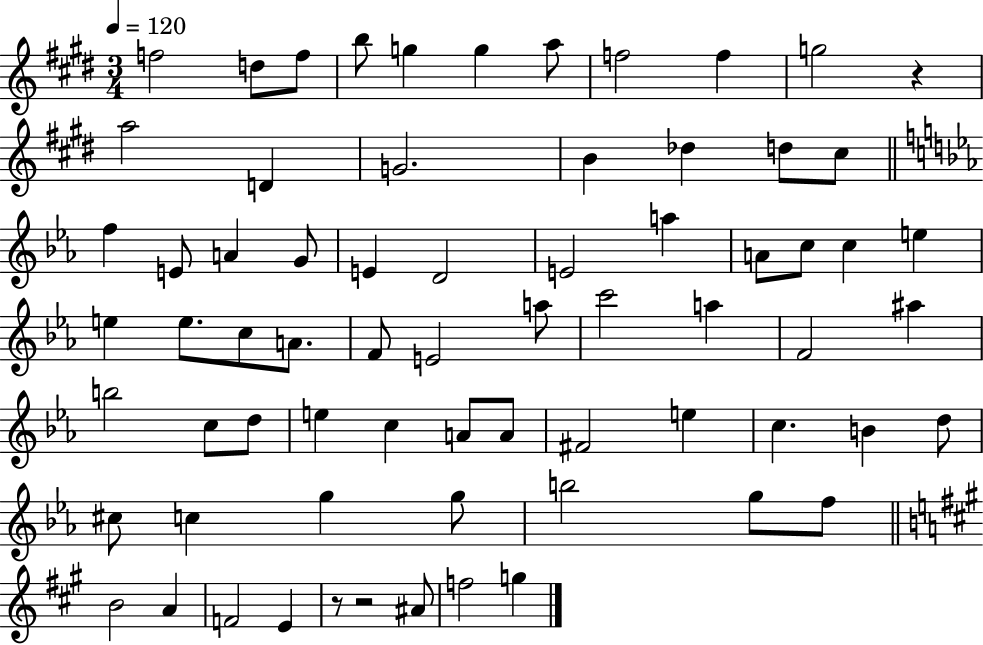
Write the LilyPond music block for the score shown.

{
  \clef treble
  \numericTimeSignature
  \time 3/4
  \key e \major
  \tempo 4 = 120
  f''2 d''8 f''8 | b''8 g''4 g''4 a''8 | f''2 f''4 | g''2 r4 | \break a''2 d'4 | g'2. | b'4 des''4 d''8 cis''8 | \bar "||" \break \key ees \major f''4 e'8 a'4 g'8 | e'4 d'2 | e'2 a''4 | a'8 c''8 c''4 e''4 | \break e''4 e''8. c''8 a'8. | f'8 e'2 a''8 | c'''2 a''4 | f'2 ais''4 | \break b''2 c''8 d''8 | e''4 c''4 a'8 a'8 | fis'2 e''4 | c''4. b'4 d''8 | \break cis''8 c''4 g''4 g''8 | b''2 g''8 f''8 | \bar "||" \break \key a \major b'2 a'4 | f'2 e'4 | r8 r2 ais'8 | f''2 g''4 | \break \bar "|."
}